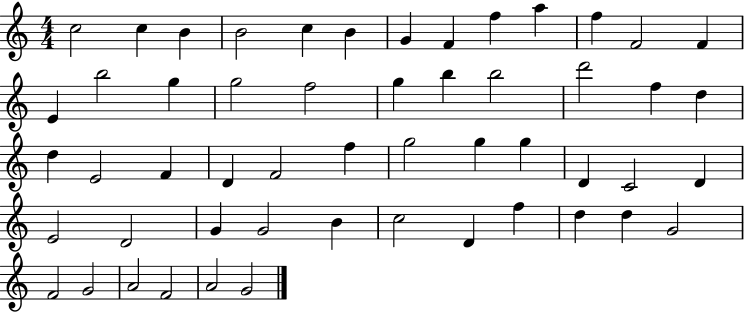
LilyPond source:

{
  \clef treble
  \numericTimeSignature
  \time 4/4
  \key c \major
  c''2 c''4 b'4 | b'2 c''4 b'4 | g'4 f'4 f''4 a''4 | f''4 f'2 f'4 | \break e'4 b''2 g''4 | g''2 f''2 | g''4 b''4 b''2 | d'''2 f''4 d''4 | \break d''4 e'2 f'4 | d'4 f'2 f''4 | g''2 g''4 g''4 | d'4 c'2 d'4 | \break e'2 d'2 | g'4 g'2 b'4 | c''2 d'4 f''4 | d''4 d''4 g'2 | \break f'2 g'2 | a'2 f'2 | a'2 g'2 | \bar "|."
}